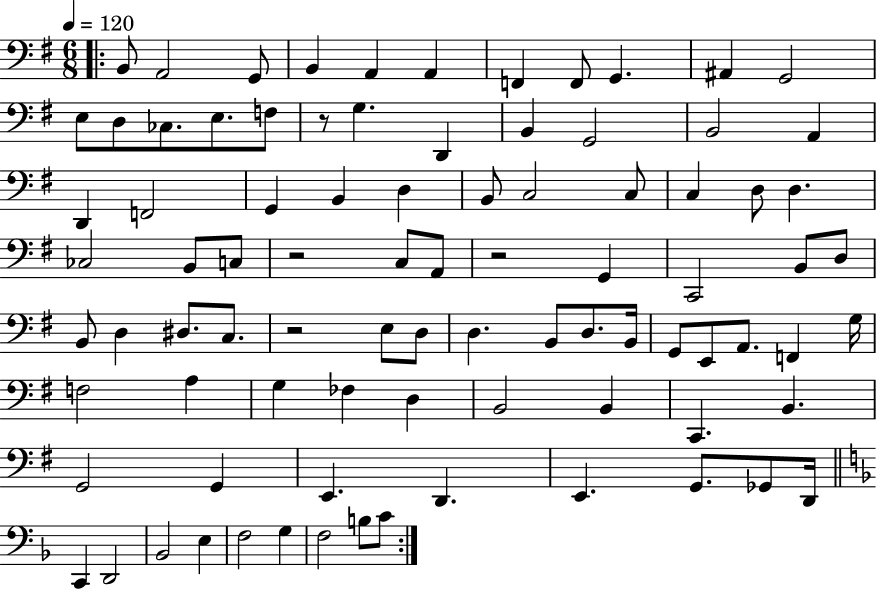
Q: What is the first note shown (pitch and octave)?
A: B2